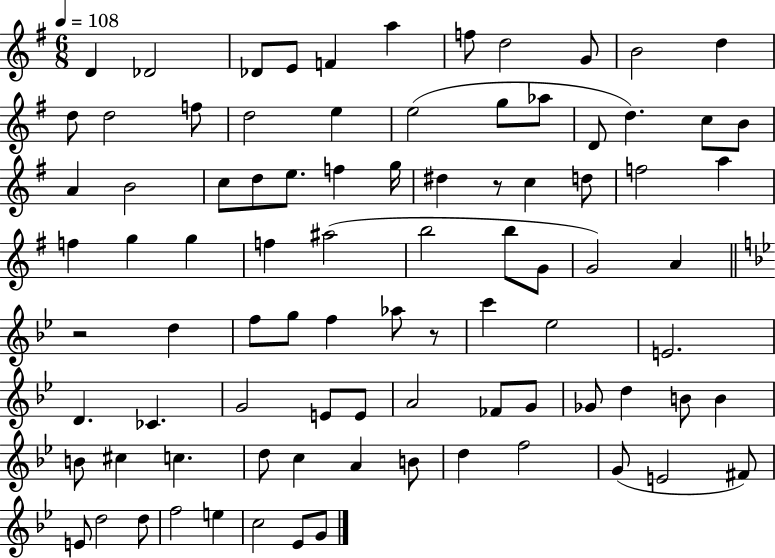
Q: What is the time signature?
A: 6/8